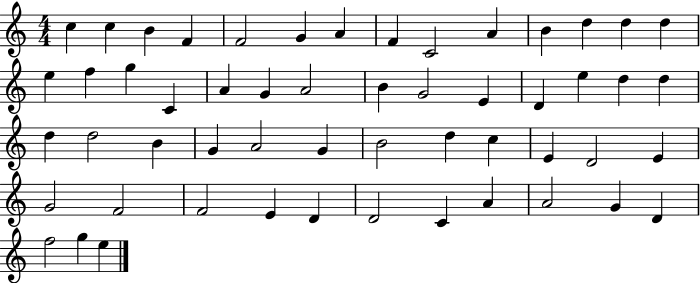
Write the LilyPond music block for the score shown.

{
  \clef treble
  \numericTimeSignature
  \time 4/4
  \key c \major
  c''4 c''4 b'4 f'4 | f'2 g'4 a'4 | f'4 c'2 a'4 | b'4 d''4 d''4 d''4 | \break e''4 f''4 g''4 c'4 | a'4 g'4 a'2 | b'4 g'2 e'4 | d'4 e''4 d''4 d''4 | \break d''4 d''2 b'4 | g'4 a'2 g'4 | b'2 d''4 c''4 | e'4 d'2 e'4 | \break g'2 f'2 | f'2 e'4 d'4 | d'2 c'4 a'4 | a'2 g'4 d'4 | \break f''2 g''4 e''4 | \bar "|."
}